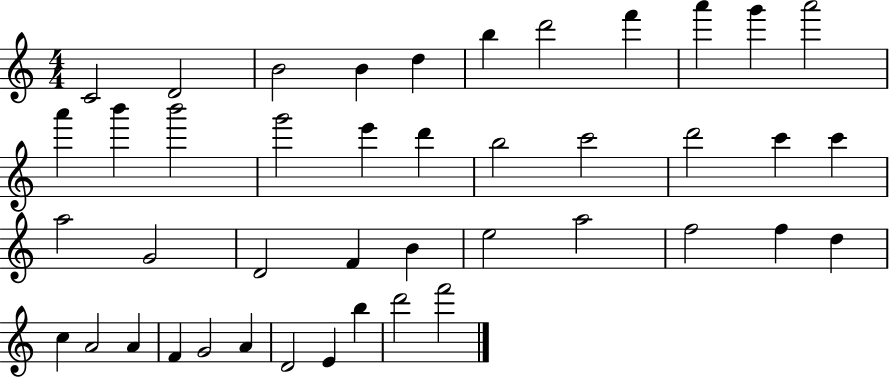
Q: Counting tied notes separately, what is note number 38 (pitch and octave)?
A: A4